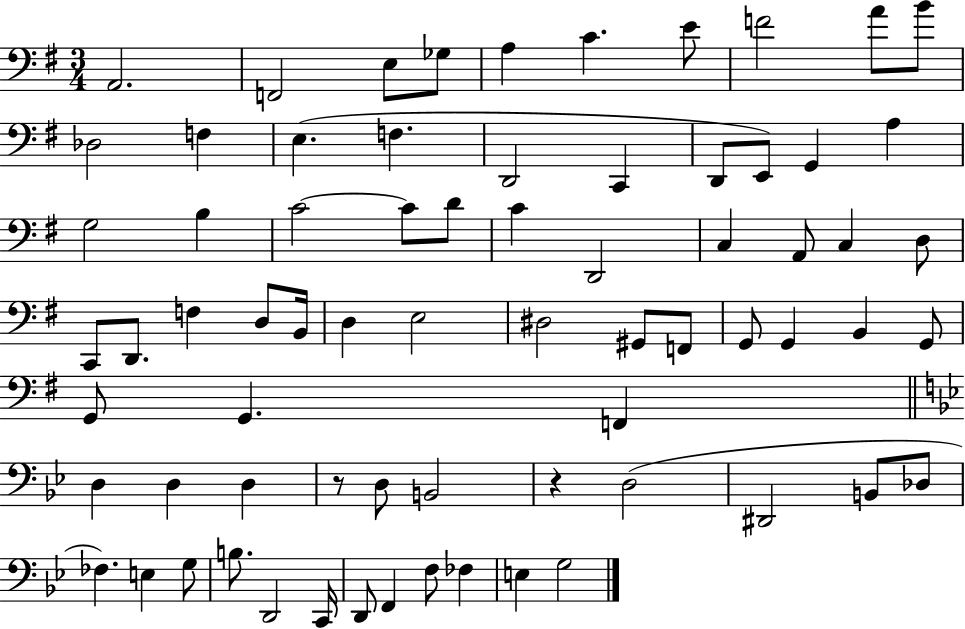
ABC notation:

X:1
T:
M:3/4
L:1/8
K:G clef=bass
A,,6 | =F,,4 E, _G, | A,2 C3 E | =F4 A B |
_D,4 =F,2 | (E,3 =F,3 | D,,4 C,,2 | D,, E,,) G,,2 A,2 |
G,4 B,2 | C4- C D | C2 D,,4 | C,2 A,, C,2 D, |
C,, D,,3/2 =F,2 D, B,,/2 | D,2 E,4 | ^D,4 ^G,, =F,, | G,, G,,2 B,,2 G,, |
G,, G,,3 =F,,2 ||
K:Bb clef=bass
D,2 D,2 D,2 | z D, =B,,4 | z2 (D,4 | ^D,,4 =B,, _D, |
_F,3) =E,2 G, | =B,3/2 D,,4 C,,/2 | D,, F,,2 F, _F,2 | =E,2 G,4 |]